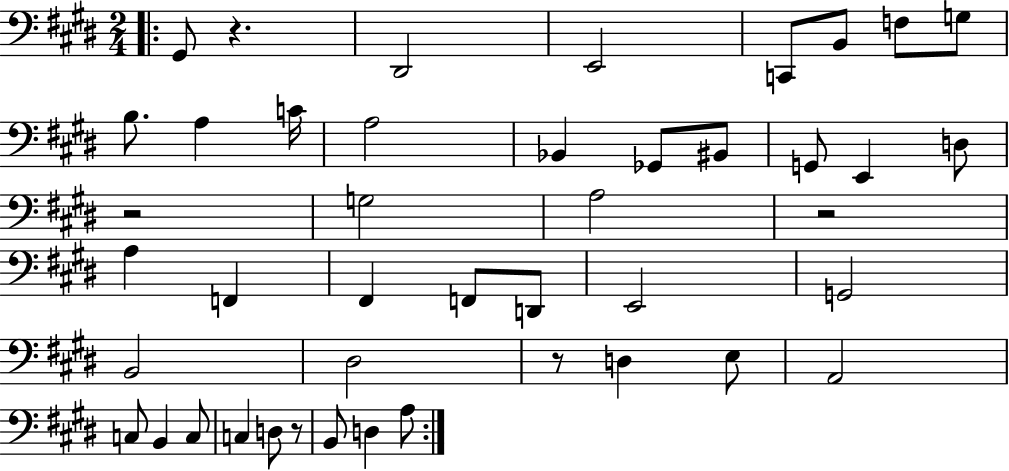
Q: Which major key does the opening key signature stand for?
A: E major